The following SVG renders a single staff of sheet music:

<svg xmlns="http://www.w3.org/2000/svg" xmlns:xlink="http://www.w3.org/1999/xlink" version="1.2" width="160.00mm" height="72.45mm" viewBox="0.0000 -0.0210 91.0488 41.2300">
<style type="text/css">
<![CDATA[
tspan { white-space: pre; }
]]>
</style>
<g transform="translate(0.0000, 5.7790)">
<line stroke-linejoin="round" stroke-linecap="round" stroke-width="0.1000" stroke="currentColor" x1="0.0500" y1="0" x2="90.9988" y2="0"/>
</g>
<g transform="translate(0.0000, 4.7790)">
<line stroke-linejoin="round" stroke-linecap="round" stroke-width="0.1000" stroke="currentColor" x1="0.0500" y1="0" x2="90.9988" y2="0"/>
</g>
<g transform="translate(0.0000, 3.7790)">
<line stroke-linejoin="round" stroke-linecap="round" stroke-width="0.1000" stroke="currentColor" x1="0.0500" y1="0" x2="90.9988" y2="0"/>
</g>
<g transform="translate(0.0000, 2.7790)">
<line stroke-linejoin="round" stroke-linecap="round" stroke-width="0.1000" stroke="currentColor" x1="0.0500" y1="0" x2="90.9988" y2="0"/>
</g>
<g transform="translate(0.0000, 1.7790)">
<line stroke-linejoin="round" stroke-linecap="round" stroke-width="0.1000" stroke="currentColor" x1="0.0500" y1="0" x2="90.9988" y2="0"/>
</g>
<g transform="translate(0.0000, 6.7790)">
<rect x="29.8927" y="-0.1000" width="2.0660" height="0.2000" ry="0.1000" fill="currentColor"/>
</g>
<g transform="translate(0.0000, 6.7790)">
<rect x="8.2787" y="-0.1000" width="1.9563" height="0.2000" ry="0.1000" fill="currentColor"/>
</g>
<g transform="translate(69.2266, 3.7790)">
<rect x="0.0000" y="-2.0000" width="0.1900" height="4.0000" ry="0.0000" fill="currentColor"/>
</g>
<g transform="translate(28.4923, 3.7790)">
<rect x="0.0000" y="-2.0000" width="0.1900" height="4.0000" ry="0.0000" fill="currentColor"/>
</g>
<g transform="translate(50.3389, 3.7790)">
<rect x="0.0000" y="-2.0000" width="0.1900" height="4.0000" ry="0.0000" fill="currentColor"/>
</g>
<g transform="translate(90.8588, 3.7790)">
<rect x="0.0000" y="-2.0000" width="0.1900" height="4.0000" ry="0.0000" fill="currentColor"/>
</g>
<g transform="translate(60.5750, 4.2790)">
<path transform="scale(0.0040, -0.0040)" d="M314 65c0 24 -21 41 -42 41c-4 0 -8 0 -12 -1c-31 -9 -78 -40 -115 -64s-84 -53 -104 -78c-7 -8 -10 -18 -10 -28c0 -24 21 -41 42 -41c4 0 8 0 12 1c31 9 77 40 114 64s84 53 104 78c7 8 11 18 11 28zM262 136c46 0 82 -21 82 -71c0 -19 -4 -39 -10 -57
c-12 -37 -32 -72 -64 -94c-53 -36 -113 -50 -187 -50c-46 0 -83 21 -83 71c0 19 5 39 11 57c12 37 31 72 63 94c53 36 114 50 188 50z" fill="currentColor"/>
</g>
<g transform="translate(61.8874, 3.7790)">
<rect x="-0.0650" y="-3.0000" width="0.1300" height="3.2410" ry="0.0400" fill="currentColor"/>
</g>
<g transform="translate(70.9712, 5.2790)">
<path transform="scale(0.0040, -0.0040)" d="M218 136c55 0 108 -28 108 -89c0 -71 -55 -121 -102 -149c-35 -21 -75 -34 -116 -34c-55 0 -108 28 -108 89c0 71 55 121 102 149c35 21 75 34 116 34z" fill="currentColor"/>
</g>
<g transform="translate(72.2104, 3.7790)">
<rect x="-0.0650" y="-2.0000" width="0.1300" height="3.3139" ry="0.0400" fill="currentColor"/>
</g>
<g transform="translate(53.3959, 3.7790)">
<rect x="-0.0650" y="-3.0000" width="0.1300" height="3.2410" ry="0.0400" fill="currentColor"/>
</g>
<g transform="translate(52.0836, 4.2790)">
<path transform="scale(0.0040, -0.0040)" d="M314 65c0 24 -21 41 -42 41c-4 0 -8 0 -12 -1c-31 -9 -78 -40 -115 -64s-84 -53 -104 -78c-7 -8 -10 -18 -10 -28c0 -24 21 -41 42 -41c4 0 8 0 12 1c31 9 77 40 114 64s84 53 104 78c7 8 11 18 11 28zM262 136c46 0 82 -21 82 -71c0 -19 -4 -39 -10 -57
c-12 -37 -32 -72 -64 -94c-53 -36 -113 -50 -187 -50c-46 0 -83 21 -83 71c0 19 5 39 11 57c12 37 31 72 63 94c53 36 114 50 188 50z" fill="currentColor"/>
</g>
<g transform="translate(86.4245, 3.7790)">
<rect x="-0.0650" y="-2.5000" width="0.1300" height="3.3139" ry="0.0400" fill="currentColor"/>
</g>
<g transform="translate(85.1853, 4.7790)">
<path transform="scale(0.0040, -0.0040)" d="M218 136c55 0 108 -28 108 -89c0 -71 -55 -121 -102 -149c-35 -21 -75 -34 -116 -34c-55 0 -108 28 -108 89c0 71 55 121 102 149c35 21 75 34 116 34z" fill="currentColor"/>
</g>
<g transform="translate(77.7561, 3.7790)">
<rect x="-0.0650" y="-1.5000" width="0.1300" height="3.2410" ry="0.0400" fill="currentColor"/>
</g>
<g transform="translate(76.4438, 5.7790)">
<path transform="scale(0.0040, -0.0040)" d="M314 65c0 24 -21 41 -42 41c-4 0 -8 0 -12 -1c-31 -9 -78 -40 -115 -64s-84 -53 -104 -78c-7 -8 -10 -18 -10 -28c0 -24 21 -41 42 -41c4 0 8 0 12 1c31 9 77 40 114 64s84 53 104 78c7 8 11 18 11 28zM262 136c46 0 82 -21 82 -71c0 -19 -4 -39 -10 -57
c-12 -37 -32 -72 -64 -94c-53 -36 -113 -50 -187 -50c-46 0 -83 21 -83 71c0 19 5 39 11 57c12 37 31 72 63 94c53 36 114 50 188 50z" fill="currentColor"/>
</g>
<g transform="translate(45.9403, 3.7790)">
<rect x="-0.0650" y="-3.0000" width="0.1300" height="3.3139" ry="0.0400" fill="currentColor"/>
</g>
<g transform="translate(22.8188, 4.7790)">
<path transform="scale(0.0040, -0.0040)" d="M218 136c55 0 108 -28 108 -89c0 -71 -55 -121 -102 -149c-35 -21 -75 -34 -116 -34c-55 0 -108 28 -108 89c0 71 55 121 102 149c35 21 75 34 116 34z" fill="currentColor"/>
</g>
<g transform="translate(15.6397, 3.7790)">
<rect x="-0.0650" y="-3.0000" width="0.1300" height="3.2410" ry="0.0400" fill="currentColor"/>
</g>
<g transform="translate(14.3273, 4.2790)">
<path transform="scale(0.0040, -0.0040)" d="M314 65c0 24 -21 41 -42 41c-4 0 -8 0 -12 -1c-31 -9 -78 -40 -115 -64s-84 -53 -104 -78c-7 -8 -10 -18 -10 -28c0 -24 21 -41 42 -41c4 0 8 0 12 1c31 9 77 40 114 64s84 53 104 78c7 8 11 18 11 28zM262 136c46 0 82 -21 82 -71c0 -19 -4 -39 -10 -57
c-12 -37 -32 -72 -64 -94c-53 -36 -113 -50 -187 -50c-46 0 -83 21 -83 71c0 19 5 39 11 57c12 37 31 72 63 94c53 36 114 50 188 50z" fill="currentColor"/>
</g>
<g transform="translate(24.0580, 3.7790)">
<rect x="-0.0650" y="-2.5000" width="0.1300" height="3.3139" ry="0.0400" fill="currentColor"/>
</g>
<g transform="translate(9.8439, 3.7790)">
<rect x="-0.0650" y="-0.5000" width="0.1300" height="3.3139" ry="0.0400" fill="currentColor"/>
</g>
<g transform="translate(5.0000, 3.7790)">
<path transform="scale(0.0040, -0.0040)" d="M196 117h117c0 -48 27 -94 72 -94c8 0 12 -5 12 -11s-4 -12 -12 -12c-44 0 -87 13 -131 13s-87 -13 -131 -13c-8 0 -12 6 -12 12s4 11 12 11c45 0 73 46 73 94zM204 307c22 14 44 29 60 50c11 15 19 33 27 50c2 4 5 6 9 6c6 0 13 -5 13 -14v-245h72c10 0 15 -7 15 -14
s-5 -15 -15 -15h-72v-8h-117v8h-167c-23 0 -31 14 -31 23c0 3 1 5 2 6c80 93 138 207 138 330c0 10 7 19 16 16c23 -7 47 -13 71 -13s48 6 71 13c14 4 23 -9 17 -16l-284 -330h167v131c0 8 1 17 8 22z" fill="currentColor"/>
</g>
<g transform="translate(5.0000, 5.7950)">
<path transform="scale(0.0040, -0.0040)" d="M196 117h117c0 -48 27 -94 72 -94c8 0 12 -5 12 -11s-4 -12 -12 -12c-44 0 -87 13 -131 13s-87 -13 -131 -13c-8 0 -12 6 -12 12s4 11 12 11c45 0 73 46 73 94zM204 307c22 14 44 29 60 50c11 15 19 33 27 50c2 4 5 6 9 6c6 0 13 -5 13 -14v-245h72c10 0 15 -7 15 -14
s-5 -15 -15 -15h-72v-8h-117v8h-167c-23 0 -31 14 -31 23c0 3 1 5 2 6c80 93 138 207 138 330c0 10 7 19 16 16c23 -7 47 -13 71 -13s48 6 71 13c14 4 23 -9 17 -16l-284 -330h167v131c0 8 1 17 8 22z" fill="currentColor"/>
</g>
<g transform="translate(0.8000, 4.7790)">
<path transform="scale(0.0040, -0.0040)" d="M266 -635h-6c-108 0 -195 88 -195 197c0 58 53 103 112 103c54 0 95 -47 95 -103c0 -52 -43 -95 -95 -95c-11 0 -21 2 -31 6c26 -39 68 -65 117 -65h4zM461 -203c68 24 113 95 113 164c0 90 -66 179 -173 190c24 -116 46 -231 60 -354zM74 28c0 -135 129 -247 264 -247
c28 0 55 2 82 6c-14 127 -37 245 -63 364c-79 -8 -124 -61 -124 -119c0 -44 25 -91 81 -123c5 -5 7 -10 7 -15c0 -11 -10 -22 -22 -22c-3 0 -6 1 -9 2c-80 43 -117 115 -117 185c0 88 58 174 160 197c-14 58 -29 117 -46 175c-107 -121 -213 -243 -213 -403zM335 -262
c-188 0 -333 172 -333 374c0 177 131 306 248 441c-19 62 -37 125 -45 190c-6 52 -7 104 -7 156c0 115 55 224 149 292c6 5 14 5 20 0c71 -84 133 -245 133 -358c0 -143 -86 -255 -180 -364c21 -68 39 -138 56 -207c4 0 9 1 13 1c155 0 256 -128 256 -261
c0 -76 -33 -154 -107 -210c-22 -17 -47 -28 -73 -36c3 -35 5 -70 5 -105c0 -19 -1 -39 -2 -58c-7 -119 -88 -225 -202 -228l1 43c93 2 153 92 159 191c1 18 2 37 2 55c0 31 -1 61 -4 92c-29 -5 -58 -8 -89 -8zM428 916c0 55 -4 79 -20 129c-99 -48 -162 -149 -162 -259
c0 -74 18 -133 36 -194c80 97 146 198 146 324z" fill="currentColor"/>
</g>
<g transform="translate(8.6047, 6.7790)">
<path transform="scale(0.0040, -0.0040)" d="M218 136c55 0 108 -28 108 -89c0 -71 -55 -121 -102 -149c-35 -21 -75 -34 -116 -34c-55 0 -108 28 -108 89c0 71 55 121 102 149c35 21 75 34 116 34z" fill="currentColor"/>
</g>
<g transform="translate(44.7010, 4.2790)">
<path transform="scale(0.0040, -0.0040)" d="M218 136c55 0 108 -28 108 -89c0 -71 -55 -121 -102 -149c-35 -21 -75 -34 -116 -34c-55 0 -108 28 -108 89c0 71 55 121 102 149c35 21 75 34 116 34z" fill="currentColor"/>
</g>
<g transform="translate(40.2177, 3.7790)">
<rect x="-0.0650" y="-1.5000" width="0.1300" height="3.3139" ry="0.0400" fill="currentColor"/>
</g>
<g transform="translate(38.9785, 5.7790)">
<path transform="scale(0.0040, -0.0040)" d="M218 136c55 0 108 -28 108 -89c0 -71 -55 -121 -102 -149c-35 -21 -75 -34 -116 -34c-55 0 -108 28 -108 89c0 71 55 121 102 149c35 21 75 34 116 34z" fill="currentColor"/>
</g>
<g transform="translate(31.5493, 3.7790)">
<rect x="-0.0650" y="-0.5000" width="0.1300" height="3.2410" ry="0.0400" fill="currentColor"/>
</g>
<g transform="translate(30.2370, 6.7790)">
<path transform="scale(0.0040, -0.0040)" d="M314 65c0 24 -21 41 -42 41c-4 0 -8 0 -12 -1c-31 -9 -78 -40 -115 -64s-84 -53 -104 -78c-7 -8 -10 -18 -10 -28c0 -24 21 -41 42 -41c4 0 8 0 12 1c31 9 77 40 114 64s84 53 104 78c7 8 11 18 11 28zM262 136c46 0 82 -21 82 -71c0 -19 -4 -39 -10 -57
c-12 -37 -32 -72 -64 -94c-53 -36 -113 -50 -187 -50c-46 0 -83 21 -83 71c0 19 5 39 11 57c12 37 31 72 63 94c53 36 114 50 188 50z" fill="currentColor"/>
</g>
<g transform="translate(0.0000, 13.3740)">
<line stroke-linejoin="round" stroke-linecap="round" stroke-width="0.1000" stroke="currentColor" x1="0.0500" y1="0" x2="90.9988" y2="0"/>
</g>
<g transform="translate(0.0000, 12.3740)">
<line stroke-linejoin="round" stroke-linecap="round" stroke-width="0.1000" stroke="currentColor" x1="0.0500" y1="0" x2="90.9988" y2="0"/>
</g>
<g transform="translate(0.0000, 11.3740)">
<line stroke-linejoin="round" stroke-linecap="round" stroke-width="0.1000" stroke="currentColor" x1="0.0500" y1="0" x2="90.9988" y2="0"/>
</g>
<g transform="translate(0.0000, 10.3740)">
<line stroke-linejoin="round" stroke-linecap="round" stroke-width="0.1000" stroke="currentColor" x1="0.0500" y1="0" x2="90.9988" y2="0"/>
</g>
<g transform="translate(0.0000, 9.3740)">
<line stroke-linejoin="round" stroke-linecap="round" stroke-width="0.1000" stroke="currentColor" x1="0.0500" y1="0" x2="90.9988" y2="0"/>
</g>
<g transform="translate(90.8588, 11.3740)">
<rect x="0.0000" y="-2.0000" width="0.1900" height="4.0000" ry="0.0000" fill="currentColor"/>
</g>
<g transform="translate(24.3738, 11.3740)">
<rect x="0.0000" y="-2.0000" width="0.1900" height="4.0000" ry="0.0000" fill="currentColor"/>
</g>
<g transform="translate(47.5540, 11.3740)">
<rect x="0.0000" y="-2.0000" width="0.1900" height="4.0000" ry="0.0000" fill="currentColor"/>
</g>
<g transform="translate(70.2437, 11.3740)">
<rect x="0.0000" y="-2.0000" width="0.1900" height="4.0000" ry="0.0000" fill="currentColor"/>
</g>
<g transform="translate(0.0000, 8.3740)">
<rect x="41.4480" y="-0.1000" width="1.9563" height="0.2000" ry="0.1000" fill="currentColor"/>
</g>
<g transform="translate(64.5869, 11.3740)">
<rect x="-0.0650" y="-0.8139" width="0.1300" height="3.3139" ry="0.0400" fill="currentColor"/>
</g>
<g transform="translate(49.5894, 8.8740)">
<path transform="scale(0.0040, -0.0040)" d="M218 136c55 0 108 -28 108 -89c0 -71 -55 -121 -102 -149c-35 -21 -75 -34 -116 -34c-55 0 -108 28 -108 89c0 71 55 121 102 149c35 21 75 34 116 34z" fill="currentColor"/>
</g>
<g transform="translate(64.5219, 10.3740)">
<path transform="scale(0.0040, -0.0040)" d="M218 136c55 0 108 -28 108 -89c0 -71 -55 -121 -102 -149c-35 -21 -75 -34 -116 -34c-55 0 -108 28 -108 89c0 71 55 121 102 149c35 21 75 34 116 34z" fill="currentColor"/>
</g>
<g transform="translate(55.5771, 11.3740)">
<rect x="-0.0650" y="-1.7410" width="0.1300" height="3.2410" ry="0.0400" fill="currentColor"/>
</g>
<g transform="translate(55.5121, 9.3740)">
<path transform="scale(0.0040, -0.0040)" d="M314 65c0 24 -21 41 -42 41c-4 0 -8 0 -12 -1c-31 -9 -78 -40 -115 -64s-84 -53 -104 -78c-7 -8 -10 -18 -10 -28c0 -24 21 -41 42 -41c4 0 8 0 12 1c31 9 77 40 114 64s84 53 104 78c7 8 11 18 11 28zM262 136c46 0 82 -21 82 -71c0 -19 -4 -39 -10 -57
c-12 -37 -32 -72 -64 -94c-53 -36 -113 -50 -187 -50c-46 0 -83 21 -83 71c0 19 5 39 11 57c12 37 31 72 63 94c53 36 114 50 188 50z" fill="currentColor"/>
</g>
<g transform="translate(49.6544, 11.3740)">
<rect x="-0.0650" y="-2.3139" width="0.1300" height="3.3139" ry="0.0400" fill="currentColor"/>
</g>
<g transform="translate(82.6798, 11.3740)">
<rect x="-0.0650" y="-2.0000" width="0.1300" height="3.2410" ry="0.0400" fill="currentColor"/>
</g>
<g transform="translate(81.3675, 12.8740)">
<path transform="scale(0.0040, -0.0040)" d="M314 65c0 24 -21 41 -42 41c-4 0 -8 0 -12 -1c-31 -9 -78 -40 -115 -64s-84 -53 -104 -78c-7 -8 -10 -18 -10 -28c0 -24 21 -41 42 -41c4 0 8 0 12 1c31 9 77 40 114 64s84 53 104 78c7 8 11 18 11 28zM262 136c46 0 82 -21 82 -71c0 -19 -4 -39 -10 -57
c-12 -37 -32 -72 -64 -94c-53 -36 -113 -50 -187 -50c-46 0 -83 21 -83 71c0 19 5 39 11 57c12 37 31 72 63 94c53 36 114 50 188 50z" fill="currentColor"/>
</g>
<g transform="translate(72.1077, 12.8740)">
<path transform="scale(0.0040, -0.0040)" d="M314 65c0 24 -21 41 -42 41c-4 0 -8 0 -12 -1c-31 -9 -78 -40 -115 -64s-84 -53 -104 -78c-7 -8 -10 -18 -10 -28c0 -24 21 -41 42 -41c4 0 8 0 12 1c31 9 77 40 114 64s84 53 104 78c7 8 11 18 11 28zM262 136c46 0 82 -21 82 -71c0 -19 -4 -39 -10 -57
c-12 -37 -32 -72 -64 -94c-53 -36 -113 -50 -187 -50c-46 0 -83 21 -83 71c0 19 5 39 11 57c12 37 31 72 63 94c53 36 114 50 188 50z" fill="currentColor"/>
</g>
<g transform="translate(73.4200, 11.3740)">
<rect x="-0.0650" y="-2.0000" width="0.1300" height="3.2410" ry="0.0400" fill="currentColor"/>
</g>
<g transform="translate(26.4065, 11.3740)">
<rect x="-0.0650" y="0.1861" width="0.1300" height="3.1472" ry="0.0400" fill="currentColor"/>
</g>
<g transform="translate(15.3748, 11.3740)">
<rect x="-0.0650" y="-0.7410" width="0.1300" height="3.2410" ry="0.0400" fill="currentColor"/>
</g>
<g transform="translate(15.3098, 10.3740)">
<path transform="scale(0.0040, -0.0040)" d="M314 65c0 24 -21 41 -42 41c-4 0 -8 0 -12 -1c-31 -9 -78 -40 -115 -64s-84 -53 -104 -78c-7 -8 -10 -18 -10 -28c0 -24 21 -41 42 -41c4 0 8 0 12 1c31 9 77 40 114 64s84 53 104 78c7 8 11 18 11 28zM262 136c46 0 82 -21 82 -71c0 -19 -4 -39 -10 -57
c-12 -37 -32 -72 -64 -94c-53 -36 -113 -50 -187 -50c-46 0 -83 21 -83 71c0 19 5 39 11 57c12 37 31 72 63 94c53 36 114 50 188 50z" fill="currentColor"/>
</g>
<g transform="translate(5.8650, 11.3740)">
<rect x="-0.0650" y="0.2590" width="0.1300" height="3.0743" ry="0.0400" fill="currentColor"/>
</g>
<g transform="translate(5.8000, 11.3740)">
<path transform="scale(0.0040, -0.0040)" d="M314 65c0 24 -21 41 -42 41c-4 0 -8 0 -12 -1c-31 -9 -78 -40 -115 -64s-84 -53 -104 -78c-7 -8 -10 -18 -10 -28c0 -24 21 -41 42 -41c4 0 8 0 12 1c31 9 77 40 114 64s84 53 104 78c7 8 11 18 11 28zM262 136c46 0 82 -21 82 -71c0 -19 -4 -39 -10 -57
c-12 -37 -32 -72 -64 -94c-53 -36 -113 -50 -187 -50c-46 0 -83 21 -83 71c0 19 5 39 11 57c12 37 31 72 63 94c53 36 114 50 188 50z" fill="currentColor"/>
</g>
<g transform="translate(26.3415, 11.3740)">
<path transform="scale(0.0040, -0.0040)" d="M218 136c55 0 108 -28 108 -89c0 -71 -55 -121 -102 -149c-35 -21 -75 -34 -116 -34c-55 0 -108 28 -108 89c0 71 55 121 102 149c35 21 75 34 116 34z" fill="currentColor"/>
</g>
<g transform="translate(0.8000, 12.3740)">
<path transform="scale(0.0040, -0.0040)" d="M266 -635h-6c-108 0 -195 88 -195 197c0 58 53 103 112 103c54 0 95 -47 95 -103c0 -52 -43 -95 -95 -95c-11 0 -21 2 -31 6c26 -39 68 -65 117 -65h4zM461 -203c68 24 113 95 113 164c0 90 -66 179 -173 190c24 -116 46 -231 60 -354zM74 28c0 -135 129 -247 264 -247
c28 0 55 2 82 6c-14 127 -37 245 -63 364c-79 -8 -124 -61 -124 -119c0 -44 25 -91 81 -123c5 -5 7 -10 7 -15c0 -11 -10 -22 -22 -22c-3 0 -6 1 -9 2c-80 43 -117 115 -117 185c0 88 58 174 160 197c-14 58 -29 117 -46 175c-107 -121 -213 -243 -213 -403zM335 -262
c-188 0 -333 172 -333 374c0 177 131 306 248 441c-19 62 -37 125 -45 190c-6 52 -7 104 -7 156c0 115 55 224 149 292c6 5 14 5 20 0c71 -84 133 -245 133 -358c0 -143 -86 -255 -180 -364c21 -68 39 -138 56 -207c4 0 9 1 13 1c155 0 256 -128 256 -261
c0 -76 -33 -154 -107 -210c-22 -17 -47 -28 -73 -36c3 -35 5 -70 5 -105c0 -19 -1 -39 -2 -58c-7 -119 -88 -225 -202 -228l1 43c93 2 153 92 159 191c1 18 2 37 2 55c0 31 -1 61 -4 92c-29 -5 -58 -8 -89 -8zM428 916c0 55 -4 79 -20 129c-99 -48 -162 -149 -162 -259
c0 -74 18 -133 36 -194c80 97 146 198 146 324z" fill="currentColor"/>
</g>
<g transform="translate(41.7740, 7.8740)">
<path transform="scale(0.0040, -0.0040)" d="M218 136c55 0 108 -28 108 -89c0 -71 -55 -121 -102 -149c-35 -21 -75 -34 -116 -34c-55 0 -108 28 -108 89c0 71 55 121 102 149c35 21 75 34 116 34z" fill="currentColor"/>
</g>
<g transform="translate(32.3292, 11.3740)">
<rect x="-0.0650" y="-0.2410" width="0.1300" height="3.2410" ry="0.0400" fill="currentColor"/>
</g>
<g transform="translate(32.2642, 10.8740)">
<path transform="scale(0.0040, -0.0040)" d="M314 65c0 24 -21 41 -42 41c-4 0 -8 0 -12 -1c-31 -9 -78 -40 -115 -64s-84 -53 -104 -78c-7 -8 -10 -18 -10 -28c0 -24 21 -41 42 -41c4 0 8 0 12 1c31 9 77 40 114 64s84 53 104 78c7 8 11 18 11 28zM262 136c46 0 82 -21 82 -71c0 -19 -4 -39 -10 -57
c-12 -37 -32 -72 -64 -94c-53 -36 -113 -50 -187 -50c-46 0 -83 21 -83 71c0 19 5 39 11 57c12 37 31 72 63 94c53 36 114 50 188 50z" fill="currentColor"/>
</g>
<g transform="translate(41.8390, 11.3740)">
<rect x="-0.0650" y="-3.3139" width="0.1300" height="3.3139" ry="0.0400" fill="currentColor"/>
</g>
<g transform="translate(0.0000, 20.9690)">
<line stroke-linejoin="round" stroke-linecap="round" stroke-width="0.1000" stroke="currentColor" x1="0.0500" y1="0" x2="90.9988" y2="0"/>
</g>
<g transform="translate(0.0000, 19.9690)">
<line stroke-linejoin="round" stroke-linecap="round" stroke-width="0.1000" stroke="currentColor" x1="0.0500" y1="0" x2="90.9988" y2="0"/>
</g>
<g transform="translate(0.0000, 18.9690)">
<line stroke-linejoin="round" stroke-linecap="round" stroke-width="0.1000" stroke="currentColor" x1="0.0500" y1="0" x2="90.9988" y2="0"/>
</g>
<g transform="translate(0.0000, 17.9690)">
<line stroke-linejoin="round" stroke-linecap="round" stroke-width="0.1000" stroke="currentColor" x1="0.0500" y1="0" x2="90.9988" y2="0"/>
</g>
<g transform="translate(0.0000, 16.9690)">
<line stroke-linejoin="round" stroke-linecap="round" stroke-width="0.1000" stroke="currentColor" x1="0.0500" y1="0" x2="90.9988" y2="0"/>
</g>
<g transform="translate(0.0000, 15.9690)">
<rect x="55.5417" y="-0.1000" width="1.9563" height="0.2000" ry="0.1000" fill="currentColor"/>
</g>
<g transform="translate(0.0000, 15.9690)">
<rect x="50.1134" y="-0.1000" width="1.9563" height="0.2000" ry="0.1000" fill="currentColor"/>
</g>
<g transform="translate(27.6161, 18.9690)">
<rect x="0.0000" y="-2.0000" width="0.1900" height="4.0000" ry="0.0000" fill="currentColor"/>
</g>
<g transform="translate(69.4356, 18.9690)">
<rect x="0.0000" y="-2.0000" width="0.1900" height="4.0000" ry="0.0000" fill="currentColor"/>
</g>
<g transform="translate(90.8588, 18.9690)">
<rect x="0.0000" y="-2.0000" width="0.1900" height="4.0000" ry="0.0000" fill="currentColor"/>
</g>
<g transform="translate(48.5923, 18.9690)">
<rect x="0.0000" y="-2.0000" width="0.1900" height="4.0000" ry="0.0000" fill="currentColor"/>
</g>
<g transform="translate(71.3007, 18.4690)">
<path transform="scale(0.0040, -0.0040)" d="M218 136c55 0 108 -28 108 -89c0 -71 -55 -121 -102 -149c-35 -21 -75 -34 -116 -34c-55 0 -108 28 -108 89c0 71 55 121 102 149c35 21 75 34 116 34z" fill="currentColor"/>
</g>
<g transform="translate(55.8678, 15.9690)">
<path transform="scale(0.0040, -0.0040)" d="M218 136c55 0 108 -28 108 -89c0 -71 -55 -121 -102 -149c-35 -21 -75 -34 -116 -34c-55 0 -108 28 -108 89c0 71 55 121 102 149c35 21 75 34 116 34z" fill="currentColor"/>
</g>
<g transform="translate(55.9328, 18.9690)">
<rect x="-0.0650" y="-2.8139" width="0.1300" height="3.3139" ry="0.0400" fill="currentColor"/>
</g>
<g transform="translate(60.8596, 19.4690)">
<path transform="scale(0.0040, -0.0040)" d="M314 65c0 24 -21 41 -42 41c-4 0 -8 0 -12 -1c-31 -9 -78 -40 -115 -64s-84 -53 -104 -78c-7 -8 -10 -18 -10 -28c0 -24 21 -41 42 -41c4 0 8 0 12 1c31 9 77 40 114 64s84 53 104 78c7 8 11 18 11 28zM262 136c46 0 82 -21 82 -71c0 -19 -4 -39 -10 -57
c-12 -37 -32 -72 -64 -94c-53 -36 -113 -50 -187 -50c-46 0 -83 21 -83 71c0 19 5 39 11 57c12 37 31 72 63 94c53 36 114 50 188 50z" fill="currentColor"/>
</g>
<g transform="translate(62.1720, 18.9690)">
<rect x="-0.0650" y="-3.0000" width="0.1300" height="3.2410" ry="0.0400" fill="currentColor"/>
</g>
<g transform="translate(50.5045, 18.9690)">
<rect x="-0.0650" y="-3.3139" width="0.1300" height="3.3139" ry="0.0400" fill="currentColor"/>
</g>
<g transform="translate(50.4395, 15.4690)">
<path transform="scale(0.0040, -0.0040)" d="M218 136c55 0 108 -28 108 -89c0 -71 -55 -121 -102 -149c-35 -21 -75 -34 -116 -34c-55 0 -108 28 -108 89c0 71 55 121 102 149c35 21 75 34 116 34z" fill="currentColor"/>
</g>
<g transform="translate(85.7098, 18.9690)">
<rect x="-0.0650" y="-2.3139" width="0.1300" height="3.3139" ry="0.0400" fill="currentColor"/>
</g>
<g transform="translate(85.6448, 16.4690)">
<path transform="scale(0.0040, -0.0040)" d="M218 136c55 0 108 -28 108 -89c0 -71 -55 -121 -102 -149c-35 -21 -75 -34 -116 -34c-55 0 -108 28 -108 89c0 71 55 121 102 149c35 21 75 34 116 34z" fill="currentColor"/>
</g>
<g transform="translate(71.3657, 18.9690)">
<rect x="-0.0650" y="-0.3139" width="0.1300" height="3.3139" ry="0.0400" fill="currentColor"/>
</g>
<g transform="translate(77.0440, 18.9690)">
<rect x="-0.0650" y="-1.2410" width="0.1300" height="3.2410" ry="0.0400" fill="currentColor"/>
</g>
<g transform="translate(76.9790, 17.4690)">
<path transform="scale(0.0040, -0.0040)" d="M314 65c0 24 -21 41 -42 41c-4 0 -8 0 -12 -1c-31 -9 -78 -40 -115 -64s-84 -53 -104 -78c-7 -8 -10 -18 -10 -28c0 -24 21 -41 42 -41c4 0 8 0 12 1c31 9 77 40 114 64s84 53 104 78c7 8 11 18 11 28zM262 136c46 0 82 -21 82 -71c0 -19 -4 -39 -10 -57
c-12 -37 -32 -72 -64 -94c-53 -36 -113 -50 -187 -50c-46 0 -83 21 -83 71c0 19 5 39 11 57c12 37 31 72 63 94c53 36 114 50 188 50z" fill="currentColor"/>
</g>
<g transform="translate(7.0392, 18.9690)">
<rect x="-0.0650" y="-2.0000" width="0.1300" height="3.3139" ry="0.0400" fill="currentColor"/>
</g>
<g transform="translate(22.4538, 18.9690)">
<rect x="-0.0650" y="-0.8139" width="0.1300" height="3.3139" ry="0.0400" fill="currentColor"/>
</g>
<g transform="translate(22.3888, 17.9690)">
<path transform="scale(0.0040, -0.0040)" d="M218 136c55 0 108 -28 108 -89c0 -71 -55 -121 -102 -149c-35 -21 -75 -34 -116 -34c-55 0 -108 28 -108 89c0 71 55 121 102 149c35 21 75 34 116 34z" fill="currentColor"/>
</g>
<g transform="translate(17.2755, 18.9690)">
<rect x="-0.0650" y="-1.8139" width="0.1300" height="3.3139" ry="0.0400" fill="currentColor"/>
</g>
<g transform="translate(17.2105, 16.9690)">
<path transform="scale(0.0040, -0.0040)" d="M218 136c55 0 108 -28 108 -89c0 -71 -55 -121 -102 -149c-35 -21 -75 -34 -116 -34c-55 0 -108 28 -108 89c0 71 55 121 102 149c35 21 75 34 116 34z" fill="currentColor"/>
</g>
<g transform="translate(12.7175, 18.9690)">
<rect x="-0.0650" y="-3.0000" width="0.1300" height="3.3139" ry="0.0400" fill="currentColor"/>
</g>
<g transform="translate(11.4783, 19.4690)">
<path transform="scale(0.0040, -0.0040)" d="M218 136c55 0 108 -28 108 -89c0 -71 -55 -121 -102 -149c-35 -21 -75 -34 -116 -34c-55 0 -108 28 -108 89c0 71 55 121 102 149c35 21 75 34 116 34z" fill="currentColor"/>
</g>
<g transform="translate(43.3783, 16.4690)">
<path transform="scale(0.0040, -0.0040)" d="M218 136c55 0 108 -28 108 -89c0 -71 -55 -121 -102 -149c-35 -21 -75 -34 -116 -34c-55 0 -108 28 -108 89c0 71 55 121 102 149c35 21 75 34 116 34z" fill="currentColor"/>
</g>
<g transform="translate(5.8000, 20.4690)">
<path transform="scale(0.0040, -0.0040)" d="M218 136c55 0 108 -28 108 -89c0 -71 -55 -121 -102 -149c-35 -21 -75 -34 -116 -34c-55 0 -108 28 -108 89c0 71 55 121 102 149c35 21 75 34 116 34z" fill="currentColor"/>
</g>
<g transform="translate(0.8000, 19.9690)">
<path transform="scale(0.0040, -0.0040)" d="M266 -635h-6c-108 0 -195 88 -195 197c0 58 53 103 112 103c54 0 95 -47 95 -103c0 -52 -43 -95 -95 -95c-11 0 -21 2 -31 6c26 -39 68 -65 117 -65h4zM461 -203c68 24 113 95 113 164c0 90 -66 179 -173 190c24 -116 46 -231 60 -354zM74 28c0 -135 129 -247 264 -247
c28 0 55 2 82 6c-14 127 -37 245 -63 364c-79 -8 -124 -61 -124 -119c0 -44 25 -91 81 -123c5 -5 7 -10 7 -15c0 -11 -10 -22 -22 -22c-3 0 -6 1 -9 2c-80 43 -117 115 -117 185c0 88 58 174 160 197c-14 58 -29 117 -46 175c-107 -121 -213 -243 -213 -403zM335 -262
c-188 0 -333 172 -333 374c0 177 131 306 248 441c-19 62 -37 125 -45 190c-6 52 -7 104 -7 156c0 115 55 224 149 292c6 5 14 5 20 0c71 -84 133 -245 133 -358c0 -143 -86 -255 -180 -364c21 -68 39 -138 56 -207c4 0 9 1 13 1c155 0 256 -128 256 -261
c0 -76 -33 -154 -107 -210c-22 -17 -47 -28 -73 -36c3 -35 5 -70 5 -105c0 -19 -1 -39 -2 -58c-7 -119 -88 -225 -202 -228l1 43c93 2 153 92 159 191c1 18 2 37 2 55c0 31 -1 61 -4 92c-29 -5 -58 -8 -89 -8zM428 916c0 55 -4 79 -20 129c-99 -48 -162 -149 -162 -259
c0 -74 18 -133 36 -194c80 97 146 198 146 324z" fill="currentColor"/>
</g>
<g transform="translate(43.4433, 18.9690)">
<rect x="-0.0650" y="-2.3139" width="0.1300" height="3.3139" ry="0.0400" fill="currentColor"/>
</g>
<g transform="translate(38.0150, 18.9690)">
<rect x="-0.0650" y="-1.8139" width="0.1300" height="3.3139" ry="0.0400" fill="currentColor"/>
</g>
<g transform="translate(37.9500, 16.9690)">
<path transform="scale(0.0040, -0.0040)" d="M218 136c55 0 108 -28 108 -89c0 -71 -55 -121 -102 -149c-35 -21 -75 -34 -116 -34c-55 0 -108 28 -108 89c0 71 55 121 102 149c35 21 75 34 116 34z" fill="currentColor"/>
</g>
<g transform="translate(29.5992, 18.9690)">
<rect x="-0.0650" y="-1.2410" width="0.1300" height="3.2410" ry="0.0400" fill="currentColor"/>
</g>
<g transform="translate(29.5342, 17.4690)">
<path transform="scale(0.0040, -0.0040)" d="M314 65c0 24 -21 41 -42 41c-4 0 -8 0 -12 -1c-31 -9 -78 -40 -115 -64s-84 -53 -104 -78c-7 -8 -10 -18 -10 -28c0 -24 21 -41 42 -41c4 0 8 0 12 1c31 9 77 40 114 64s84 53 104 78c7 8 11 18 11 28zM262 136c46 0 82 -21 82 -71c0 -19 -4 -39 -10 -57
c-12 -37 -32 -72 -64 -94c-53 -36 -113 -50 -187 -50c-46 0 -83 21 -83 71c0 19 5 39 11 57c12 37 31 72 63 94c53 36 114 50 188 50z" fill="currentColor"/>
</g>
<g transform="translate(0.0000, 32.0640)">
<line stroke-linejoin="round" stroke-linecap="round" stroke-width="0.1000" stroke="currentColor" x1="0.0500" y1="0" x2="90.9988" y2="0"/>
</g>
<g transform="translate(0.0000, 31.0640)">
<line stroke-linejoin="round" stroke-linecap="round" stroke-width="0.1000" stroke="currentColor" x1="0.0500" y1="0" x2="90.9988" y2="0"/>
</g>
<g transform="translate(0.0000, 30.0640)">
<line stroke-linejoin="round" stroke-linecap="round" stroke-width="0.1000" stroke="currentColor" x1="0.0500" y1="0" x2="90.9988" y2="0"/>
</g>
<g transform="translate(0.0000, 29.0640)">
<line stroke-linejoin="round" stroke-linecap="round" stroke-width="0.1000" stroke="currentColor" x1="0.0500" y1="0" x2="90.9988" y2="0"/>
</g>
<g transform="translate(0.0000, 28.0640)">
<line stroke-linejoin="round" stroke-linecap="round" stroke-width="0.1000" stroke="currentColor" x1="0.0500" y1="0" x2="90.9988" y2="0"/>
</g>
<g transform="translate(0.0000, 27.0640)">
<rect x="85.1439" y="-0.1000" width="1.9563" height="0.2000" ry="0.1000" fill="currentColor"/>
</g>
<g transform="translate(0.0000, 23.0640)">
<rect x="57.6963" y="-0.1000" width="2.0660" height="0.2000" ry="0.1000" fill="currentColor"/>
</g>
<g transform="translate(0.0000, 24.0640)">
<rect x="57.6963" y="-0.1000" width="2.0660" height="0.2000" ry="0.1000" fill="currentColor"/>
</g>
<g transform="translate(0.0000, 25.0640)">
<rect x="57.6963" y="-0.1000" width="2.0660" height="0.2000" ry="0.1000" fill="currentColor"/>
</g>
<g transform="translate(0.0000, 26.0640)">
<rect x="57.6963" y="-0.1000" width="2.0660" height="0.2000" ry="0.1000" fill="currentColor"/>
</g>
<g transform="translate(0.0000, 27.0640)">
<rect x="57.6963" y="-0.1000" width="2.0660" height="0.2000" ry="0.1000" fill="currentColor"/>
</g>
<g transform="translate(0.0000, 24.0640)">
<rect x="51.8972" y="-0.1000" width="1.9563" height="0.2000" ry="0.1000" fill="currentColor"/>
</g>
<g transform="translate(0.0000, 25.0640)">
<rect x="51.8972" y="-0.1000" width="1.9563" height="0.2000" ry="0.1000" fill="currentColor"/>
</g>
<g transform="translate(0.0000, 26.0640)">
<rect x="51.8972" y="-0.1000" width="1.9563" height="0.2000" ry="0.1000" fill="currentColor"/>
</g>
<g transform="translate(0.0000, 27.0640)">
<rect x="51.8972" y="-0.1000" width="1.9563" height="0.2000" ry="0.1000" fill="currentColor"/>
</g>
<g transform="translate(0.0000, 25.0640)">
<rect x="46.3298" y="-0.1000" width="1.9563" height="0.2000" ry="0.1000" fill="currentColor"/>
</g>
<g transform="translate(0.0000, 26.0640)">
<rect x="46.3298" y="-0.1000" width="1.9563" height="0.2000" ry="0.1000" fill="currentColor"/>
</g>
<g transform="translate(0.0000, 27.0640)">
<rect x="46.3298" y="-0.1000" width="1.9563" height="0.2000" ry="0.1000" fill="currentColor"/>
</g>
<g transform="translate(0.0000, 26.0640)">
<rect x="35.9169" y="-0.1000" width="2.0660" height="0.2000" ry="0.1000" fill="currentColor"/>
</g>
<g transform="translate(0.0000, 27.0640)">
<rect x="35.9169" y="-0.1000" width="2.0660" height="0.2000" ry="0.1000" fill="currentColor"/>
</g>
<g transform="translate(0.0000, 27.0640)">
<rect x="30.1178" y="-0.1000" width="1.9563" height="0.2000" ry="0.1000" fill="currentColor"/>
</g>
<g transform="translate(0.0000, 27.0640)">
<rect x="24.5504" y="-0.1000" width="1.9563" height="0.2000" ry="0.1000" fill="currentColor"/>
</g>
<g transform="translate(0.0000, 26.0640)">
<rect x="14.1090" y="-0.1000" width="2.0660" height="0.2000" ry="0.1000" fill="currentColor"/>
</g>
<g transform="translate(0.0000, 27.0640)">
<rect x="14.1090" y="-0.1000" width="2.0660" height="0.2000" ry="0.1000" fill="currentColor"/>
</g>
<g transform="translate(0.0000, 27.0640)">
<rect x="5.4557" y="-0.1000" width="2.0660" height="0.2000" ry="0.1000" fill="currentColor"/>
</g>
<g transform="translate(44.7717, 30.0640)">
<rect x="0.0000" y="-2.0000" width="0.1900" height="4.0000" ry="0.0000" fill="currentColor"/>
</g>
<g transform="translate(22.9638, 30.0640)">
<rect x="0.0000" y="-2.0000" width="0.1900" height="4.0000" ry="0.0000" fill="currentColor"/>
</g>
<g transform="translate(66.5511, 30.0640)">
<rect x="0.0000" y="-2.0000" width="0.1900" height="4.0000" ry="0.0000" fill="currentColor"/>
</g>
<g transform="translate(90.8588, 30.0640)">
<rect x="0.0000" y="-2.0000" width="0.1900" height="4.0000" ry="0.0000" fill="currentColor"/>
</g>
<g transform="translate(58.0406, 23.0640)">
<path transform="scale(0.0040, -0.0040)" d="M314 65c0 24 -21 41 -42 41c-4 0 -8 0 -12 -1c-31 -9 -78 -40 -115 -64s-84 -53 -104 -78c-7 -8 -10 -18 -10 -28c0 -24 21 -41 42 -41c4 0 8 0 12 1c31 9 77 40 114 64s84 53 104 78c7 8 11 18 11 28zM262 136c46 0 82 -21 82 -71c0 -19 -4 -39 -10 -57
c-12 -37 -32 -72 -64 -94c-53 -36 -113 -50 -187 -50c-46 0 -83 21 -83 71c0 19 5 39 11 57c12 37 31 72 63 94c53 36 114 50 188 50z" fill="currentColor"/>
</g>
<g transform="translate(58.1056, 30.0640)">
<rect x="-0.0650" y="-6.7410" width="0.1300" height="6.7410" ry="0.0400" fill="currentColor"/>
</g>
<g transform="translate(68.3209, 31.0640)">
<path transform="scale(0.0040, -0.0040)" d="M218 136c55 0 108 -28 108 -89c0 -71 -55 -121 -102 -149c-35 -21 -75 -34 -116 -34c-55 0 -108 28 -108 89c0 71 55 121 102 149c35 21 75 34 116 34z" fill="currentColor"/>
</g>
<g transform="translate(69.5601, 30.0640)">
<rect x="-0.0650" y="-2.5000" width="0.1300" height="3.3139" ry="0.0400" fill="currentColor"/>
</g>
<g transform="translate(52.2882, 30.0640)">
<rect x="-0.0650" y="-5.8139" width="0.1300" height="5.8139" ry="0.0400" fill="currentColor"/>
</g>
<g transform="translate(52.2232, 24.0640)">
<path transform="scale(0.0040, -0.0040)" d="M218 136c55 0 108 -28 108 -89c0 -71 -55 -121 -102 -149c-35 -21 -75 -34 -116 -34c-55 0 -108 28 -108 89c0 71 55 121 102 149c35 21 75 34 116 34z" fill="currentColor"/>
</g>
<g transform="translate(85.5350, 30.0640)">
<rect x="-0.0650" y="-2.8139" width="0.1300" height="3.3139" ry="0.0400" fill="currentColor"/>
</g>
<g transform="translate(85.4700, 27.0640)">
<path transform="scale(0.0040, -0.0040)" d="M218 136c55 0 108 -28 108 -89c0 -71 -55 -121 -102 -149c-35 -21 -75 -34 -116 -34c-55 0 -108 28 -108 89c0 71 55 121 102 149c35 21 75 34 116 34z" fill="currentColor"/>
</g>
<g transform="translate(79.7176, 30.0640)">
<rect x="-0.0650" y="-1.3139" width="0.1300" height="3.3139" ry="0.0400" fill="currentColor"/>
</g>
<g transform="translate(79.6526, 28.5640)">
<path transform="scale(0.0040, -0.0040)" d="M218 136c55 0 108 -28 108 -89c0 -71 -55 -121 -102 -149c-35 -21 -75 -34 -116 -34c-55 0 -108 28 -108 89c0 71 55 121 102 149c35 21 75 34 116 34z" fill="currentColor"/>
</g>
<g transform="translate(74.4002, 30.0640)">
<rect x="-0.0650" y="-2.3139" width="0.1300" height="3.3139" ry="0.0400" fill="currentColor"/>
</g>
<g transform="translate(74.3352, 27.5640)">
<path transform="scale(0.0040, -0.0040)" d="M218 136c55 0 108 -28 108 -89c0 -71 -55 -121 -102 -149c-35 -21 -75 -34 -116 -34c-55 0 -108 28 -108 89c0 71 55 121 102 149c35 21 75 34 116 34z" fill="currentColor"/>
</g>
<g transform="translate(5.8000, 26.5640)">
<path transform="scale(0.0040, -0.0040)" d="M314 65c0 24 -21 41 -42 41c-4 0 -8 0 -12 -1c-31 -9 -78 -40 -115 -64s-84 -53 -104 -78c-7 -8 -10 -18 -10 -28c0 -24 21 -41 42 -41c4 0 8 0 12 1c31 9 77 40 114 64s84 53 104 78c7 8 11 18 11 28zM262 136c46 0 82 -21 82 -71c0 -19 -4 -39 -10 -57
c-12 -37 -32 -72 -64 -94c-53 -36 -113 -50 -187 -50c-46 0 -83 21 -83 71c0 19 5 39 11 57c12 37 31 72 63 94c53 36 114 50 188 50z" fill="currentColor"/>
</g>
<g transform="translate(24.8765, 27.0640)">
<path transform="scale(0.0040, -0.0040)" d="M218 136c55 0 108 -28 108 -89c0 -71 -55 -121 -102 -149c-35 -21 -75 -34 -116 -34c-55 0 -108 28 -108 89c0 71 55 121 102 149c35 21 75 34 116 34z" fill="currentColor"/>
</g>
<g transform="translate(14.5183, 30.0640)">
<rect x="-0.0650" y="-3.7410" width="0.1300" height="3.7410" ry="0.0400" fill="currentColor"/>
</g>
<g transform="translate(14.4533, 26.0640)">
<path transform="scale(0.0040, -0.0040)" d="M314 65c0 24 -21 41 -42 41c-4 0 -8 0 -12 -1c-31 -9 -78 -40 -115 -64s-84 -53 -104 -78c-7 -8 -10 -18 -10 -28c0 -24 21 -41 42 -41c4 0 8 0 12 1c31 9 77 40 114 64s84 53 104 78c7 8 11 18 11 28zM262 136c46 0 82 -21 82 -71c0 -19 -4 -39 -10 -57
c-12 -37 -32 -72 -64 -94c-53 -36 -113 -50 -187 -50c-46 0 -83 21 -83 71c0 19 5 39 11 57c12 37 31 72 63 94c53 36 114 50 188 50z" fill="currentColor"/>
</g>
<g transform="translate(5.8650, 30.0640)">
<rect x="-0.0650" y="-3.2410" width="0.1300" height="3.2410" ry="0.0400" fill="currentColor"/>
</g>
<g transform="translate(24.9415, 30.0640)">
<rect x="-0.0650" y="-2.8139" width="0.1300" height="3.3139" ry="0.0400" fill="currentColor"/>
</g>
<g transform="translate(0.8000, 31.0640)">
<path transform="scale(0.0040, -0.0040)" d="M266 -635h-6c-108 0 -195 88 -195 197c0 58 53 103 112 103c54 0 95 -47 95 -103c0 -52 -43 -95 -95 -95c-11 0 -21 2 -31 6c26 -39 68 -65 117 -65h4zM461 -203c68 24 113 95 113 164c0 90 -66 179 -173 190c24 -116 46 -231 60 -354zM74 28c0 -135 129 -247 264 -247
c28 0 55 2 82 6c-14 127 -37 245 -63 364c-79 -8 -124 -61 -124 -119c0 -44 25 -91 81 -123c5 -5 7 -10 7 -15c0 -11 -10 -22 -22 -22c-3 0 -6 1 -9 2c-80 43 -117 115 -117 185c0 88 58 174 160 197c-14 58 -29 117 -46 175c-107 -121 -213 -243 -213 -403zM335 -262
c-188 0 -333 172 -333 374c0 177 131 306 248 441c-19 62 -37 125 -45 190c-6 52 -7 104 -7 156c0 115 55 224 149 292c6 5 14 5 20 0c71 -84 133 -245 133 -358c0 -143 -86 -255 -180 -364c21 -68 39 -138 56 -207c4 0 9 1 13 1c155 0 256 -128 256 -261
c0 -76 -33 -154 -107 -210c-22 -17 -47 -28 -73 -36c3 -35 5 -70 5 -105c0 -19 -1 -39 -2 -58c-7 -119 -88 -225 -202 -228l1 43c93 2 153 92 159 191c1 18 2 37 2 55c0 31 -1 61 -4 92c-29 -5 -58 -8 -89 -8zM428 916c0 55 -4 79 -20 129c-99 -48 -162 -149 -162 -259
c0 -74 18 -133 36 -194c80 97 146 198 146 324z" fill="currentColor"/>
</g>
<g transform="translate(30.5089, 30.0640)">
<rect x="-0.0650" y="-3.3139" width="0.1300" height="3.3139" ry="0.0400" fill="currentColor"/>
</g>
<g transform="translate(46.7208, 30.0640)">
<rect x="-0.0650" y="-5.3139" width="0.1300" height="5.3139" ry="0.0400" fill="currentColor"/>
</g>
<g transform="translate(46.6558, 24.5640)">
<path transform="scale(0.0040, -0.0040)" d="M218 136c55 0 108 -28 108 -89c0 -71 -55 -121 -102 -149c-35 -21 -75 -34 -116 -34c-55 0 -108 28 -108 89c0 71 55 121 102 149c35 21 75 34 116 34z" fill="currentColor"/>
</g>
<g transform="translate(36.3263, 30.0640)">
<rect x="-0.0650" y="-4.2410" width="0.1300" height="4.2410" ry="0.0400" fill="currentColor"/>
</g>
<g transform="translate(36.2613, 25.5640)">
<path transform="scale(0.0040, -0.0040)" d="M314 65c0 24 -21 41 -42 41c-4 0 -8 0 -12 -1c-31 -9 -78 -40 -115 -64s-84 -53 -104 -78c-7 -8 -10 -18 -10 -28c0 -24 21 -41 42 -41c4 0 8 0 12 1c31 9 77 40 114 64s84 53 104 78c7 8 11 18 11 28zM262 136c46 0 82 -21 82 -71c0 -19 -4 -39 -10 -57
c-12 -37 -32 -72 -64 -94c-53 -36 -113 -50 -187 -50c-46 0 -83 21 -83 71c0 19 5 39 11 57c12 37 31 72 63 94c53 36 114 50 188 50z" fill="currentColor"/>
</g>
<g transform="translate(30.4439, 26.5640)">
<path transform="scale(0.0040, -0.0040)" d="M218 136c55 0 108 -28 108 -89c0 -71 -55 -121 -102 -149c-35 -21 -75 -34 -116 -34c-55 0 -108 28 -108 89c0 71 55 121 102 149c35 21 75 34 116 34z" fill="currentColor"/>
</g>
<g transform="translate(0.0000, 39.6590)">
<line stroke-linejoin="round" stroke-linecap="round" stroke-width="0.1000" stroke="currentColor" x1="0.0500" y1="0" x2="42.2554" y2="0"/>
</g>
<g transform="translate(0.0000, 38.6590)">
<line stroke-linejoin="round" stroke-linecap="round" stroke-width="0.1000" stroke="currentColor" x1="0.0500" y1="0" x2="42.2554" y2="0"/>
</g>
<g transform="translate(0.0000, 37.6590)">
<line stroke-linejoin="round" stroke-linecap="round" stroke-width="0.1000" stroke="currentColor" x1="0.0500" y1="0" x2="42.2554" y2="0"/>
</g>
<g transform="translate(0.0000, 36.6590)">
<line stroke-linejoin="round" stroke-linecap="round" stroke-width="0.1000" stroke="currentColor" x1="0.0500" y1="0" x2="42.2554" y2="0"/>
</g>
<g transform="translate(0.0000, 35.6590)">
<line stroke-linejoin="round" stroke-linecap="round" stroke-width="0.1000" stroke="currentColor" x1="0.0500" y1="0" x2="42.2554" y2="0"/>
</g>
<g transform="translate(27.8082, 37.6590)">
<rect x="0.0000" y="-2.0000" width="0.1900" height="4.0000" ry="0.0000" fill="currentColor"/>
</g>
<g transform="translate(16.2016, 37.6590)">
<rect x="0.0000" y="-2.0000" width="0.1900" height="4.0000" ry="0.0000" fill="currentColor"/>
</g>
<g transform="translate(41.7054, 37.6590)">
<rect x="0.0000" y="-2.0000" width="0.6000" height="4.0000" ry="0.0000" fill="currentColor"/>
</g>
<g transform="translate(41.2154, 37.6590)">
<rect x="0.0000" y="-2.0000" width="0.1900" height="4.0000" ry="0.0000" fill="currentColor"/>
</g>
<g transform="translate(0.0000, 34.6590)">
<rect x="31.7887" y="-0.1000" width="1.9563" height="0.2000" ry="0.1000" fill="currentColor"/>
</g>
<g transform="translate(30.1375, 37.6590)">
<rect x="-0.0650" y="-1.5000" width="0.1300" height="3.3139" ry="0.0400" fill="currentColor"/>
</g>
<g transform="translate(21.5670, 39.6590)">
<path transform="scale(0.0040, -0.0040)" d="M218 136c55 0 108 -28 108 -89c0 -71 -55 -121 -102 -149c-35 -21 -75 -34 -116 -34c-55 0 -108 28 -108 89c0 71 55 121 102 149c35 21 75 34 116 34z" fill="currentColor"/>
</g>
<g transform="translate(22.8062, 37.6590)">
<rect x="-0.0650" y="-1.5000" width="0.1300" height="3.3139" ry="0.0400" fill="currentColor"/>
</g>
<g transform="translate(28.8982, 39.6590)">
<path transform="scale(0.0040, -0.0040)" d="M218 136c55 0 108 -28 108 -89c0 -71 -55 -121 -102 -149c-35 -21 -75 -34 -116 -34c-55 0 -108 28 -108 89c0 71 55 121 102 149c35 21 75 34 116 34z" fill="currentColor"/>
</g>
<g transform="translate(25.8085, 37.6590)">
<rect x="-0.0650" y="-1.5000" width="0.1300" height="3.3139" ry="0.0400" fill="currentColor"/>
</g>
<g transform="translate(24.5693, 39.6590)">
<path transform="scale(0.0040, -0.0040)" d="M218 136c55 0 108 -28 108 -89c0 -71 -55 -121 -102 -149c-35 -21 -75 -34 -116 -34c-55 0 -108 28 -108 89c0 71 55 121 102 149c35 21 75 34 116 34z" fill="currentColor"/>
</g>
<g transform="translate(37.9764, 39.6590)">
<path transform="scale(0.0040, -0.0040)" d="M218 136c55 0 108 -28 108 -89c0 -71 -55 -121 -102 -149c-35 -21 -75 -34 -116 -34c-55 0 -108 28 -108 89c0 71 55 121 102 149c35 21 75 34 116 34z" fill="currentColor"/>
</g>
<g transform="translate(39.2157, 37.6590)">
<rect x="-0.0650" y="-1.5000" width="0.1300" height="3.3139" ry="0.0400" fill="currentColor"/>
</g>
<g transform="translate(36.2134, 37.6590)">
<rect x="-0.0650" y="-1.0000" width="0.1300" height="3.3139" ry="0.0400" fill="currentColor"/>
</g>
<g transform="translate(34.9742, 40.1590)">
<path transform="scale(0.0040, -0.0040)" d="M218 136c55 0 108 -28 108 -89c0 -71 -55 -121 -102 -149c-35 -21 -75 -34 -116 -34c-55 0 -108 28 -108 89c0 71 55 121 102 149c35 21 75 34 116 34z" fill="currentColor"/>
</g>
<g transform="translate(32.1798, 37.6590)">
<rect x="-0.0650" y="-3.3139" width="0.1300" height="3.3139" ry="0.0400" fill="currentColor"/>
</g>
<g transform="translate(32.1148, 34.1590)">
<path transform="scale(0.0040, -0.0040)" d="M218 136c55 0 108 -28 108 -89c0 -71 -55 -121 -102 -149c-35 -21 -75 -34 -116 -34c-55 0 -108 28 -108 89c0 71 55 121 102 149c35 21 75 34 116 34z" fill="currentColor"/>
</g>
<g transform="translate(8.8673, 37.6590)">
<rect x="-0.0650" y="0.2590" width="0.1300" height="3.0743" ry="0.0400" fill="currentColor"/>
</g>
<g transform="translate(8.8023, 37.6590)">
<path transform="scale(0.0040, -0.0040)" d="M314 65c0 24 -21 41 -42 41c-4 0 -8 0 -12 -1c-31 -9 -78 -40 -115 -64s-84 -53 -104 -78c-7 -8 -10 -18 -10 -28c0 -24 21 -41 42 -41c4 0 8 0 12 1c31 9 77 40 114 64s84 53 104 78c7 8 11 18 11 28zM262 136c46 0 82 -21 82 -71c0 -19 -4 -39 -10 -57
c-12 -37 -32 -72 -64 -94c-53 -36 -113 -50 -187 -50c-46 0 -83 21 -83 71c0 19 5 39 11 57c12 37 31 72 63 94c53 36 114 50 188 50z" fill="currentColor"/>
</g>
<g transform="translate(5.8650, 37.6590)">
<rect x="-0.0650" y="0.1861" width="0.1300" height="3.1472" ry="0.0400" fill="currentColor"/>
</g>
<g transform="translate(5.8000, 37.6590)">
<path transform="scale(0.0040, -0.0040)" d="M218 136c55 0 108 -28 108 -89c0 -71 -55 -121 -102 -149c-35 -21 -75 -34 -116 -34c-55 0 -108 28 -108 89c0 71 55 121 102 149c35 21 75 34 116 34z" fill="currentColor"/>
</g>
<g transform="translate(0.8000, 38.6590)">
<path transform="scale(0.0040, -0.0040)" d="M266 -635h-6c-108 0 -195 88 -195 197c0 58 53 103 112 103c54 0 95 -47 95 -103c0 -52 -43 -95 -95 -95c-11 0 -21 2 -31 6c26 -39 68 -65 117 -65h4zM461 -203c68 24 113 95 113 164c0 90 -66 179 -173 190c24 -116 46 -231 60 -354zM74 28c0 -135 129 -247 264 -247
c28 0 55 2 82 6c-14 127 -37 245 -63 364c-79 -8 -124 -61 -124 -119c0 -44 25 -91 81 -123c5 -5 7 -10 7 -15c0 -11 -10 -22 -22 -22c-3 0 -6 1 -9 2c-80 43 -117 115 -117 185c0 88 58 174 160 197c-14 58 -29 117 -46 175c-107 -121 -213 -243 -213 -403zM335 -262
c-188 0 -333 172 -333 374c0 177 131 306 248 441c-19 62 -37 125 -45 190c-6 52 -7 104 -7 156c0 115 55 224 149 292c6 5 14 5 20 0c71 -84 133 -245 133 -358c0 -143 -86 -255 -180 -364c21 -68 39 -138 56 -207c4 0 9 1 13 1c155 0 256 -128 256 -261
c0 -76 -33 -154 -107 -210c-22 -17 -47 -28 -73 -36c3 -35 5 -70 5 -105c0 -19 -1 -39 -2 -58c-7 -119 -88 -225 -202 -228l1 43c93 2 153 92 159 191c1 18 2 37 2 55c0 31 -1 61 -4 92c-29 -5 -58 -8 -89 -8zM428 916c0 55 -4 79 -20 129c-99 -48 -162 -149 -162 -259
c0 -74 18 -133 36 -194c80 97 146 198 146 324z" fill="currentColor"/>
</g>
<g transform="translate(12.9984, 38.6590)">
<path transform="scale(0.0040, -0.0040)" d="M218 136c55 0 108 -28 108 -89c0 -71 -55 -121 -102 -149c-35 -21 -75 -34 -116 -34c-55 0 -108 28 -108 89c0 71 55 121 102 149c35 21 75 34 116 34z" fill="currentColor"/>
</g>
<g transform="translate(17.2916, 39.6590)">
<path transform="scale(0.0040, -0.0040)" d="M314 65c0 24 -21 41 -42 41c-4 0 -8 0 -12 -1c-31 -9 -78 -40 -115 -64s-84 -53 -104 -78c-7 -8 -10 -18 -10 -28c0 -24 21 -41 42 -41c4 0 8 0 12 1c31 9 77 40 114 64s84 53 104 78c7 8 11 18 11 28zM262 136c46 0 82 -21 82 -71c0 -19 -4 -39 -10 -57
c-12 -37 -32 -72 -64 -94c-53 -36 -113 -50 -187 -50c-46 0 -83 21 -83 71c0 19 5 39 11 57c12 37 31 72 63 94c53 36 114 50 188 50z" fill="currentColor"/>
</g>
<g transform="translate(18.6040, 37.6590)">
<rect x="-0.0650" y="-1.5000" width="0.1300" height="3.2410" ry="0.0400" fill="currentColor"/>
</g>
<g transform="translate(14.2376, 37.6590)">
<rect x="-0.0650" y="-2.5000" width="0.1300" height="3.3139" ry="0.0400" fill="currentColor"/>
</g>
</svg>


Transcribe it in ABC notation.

X:1
T:
M:4/4
L:1/8
K:C
C2 A4 G2 | C4 E2 A2 | A4 A4 | F2 E4 G2 |
B4 d4 | B2 c4 b2 | g2 f4 d2 | F4 F4 |
F2 A2 f2 d2 | e4 f2 g2 | b2 a2 A4 | c2 e4 g2 |
b4 c'4 | a2 b2 d'4 | f'2 g'2 b'4 | G2 g2 e2 a2 |
B2 B4 G2 | E4 E2 E2 | E2 b2 D2 E2 |]